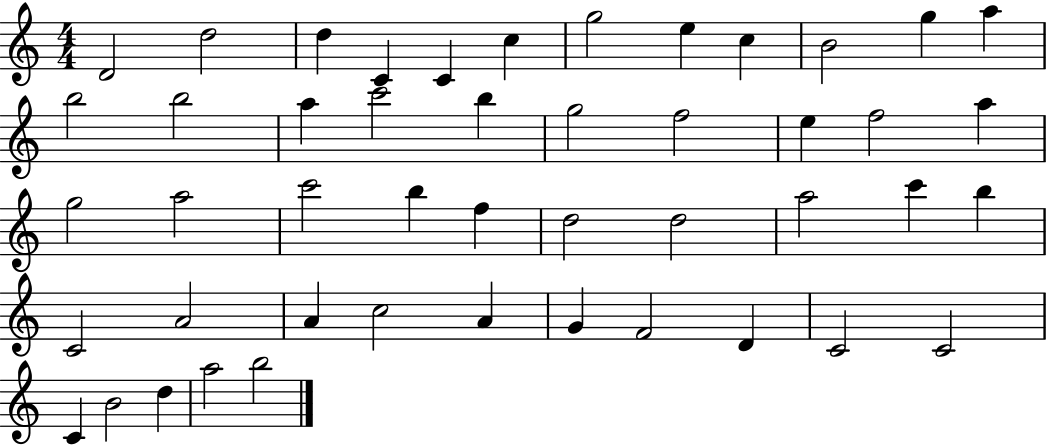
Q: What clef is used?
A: treble